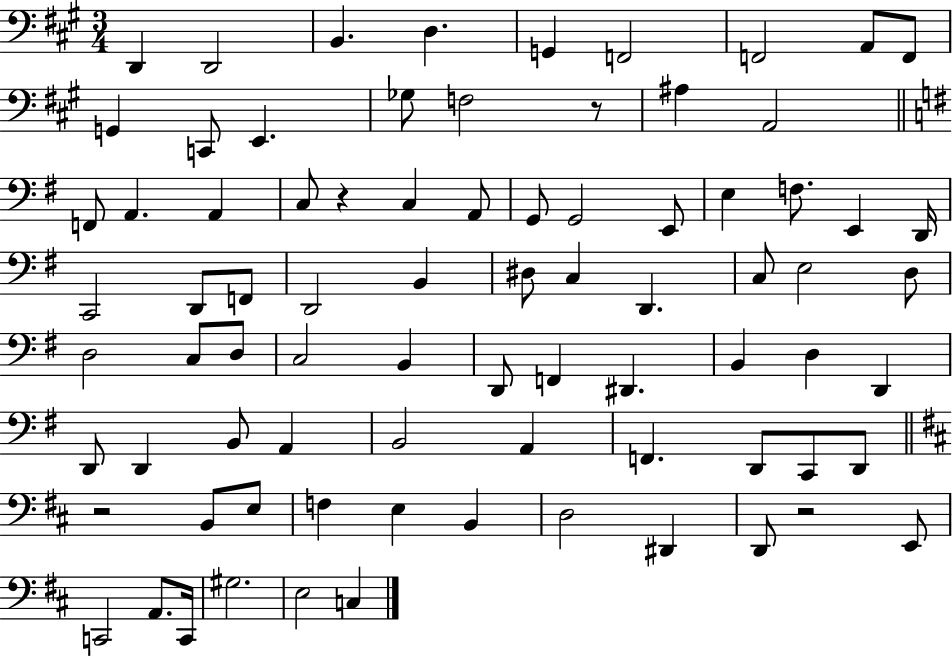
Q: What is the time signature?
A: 3/4